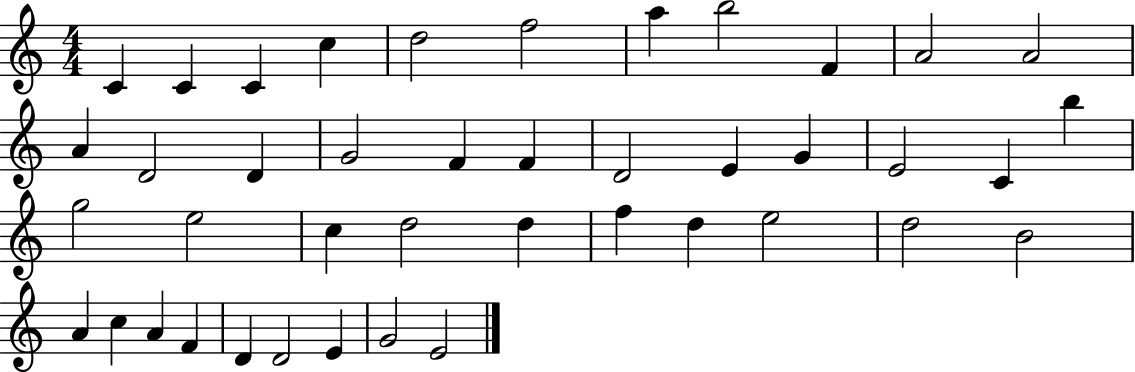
{
  \clef treble
  \numericTimeSignature
  \time 4/4
  \key c \major
  c'4 c'4 c'4 c''4 | d''2 f''2 | a''4 b''2 f'4 | a'2 a'2 | \break a'4 d'2 d'4 | g'2 f'4 f'4 | d'2 e'4 g'4 | e'2 c'4 b''4 | \break g''2 e''2 | c''4 d''2 d''4 | f''4 d''4 e''2 | d''2 b'2 | \break a'4 c''4 a'4 f'4 | d'4 d'2 e'4 | g'2 e'2 | \bar "|."
}